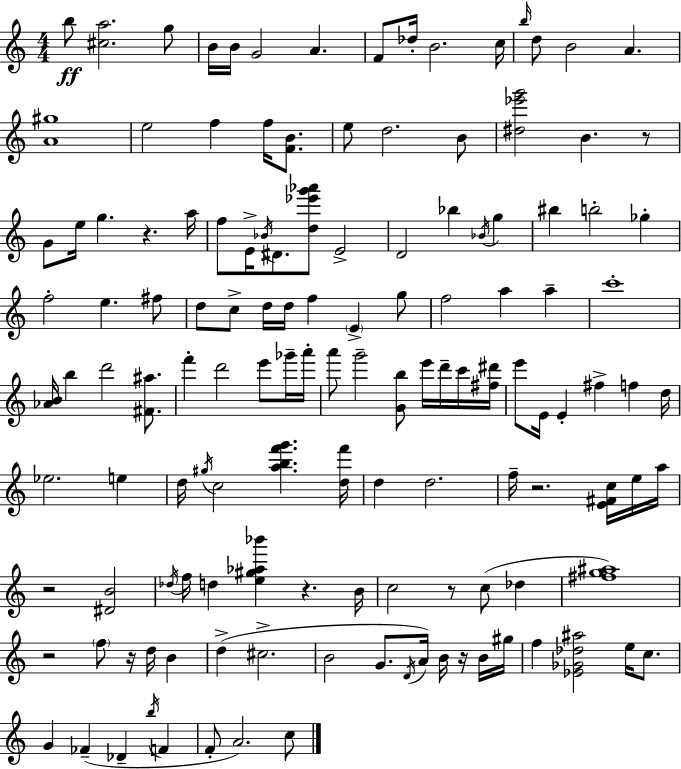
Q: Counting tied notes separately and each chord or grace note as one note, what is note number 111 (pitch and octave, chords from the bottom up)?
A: B4